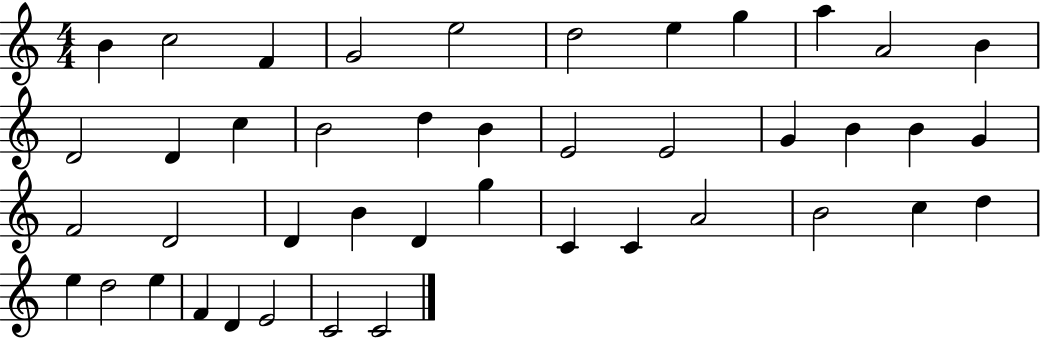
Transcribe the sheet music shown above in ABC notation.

X:1
T:
M:4/4
L:1/8
K:C
B2 c4 F2 | G4 e4 | d4 e2 g2 | a2 A4 B2 |
D4 D2 c2 | B4 d2 B2 | E4 E4 | G2 B2 B2 G2 |
F4 D4 | D2 B2 D2 g2 | C2 C2 A4 | B4 c2 d2 |
e2 d4 e2 | F2 D2 E4 | C4 C4 |]